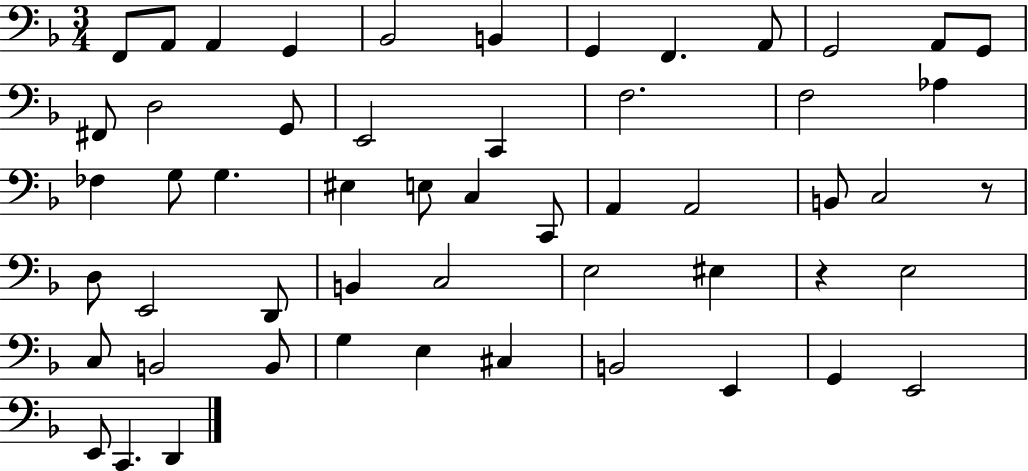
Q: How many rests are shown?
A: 2